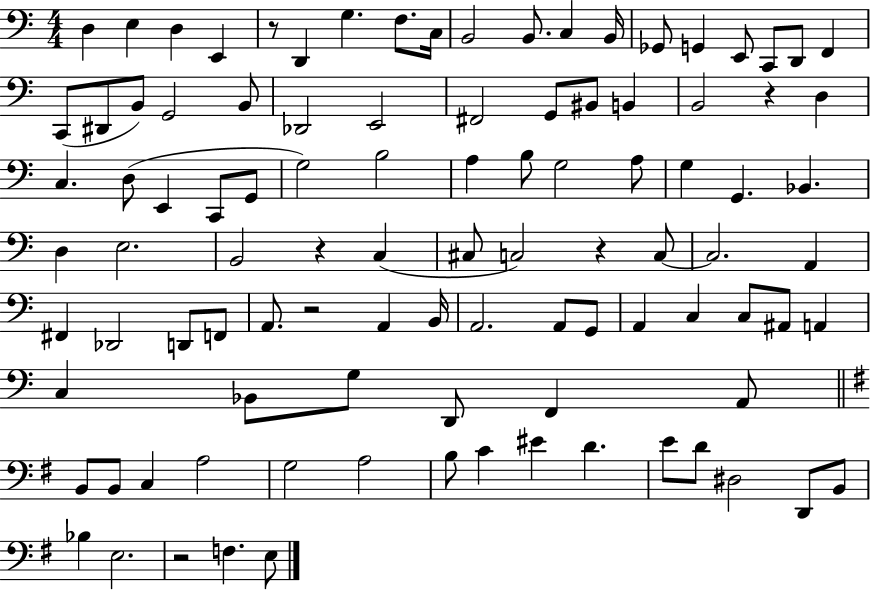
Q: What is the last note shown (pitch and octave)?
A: E3